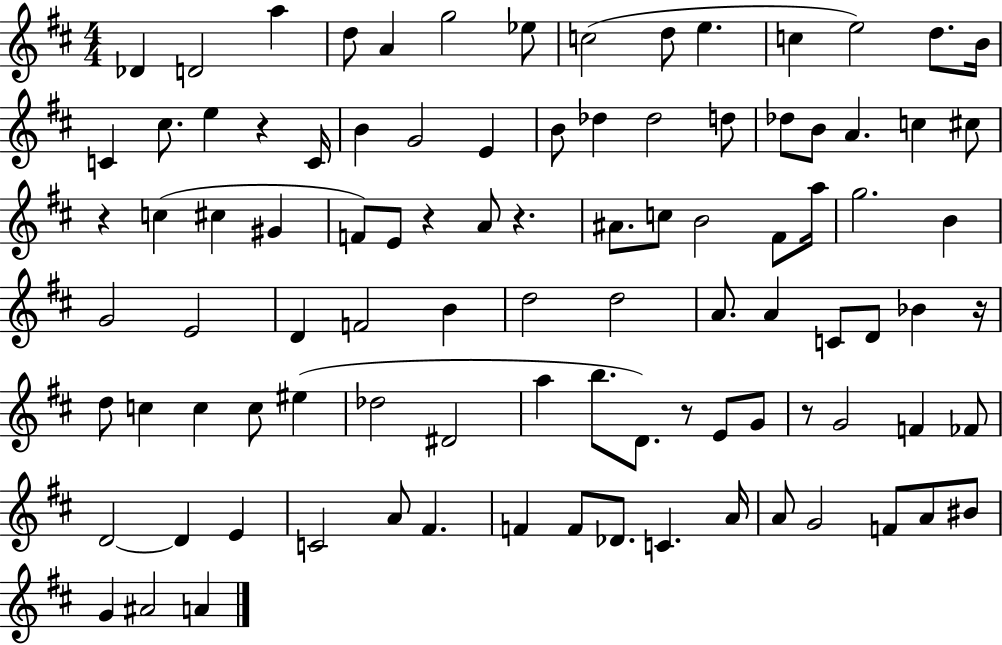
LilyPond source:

{
  \clef treble
  \numericTimeSignature
  \time 4/4
  \key d \major
  des'4 d'2 a''4 | d''8 a'4 g''2 ees''8 | c''2( d''8 e''4. | c''4 e''2) d''8. b'16 | \break c'4 cis''8. e''4 r4 c'16 | b'4 g'2 e'4 | b'8 des''4 des''2 d''8 | des''8 b'8 a'4. c''4 cis''8 | \break r4 c''4( cis''4 gis'4 | f'8) e'8 r4 a'8 r4. | ais'8. c''8 b'2 fis'8 a''16 | g''2. b'4 | \break g'2 e'2 | d'4 f'2 b'4 | d''2 d''2 | a'8. a'4 c'8 d'8 bes'4 r16 | \break d''8 c''4 c''4 c''8 eis''4( | des''2 dis'2 | a''4 b''8. d'8.) r8 e'8 g'8 | r8 g'2 f'4 fes'8 | \break d'2~ d'4 e'4 | c'2 a'8 fis'4. | f'4 f'8 des'8. c'4. a'16 | a'8 g'2 f'8 a'8 bis'8 | \break g'4 ais'2 a'4 | \bar "|."
}